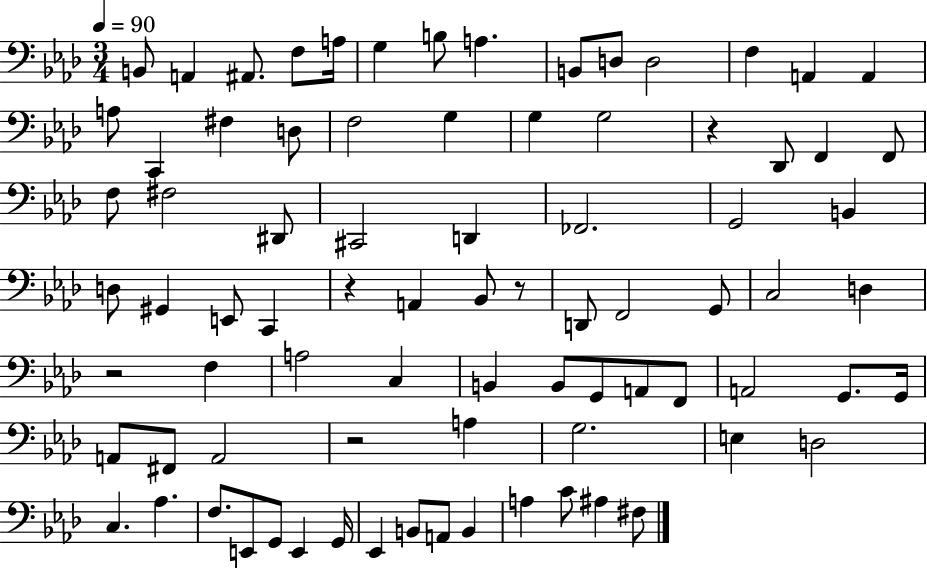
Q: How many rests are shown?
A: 5